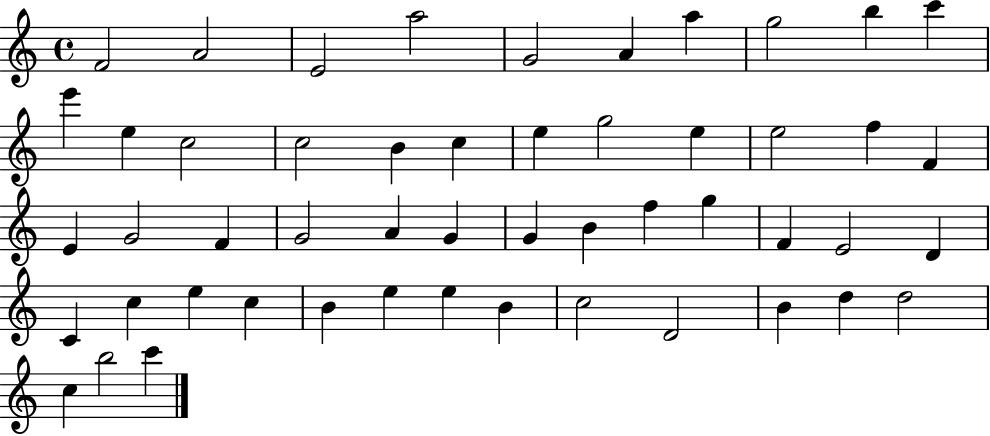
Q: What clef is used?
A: treble